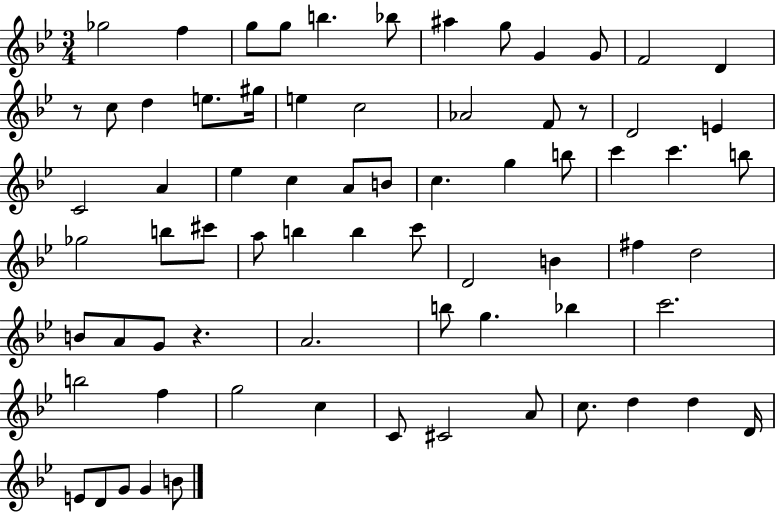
Gb5/h F5/q G5/e G5/e B5/q. Bb5/e A#5/q G5/e G4/q G4/e F4/h D4/q R/e C5/e D5/q E5/e. G#5/s E5/q C5/h Ab4/h F4/e R/e D4/h E4/q C4/h A4/q Eb5/q C5/q A4/e B4/e C5/q. G5/q B5/e C6/q C6/q. B5/e Gb5/h B5/e C#6/e A5/e B5/q B5/q C6/e D4/h B4/q F#5/q D5/h B4/e A4/e G4/e R/q. A4/h. B5/e G5/q. Bb5/q C6/h. B5/h F5/q G5/h C5/q C4/e C#4/h A4/e C5/e. D5/q D5/q D4/s E4/e D4/e G4/e G4/q B4/e